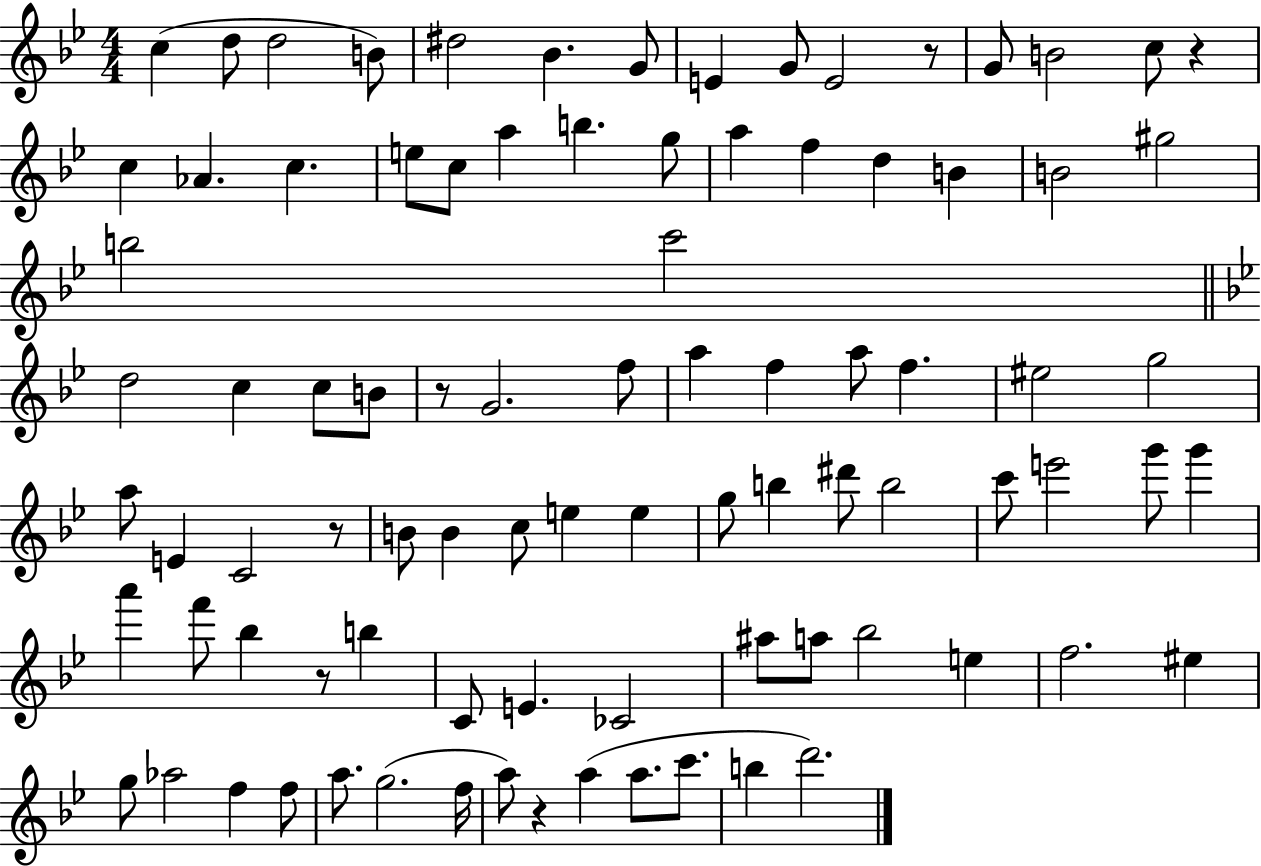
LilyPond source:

{
  \clef treble
  \numericTimeSignature
  \time 4/4
  \key bes \major
  c''4( d''8 d''2 b'8) | dis''2 bes'4. g'8 | e'4 g'8 e'2 r8 | g'8 b'2 c''8 r4 | \break c''4 aes'4. c''4. | e''8 c''8 a''4 b''4. g''8 | a''4 f''4 d''4 b'4 | b'2 gis''2 | \break b''2 c'''2 | \bar "||" \break \key bes \major d''2 c''4 c''8 b'8 | r8 g'2. f''8 | a''4 f''4 a''8 f''4. | eis''2 g''2 | \break a''8 e'4 c'2 r8 | b'8 b'4 c''8 e''4 e''4 | g''8 b''4 dis'''8 b''2 | c'''8 e'''2 g'''8 g'''4 | \break a'''4 f'''8 bes''4 r8 b''4 | c'8 e'4. ces'2 | ais''8 a''8 bes''2 e''4 | f''2. eis''4 | \break g''8 aes''2 f''4 f''8 | a''8. g''2.( f''16 | a''8) r4 a''4( a''8. c'''8. | b''4 d'''2.) | \break \bar "|."
}